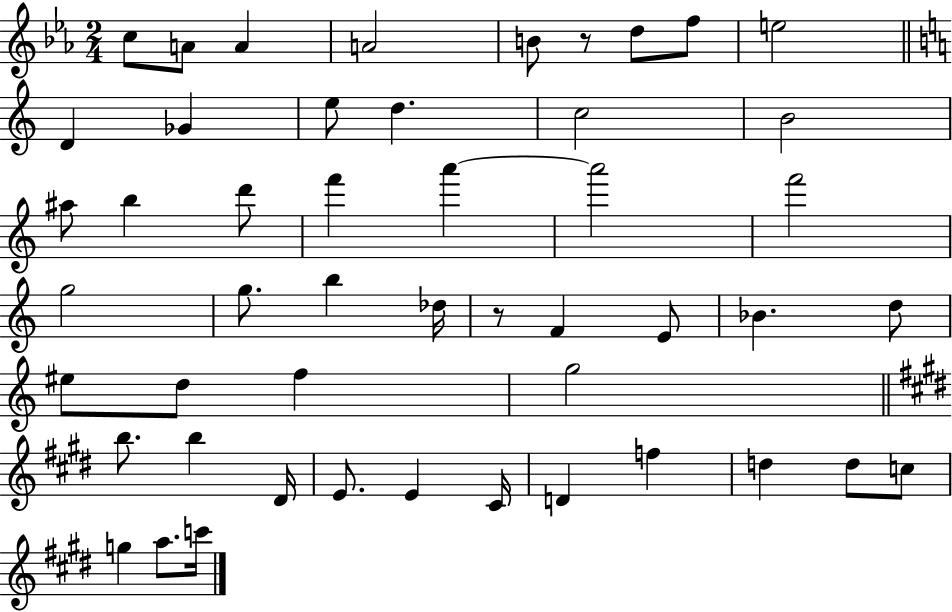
C5/e A4/e A4/q A4/h B4/e R/e D5/e F5/e E5/h D4/q Gb4/q E5/e D5/q. C5/h B4/h A#5/e B5/q D6/e F6/q A6/q A6/h F6/h G5/h G5/e. B5/q Db5/s R/e F4/q E4/e Bb4/q. D5/e E#5/e D5/e F5/q G5/h B5/e. B5/q D#4/s E4/e. E4/q C#4/s D4/q F5/q D5/q D5/e C5/e G5/q A5/e. C6/s